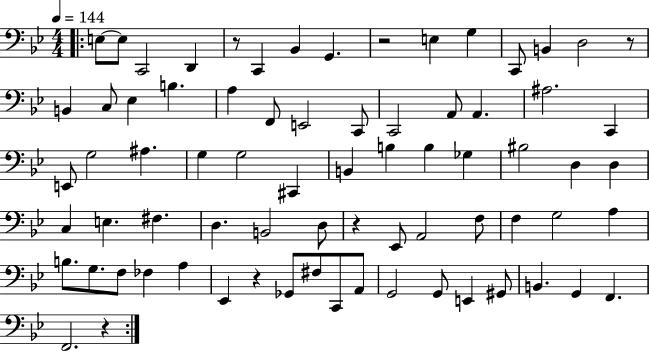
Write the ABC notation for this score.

X:1
T:
M:4/4
L:1/8
Q:1/4=144
K:Bb clef=bass
|: =E,- =E, C,,4 D,,2 | z C,,2 B,,2 G,,3 | z4 =E,2 G,2 | C,, =B,,2 D,4 z |
=B,,2 C, E,2 =B,3 | A,2 F,, =E,,4 C,, | C,,4 A,, A,,3 | ^A,6 C,,2 |
=E,, G,4 ^A,3 | G,2 G,4 ^C,,2 | =B,,2 =B,2 =B,2 _G,2 | ^B,4 D,2 D,2 |
C,2 =E,3 ^F,3 | D,3 =B,,4 D, | z2 E,, A,,4 F, | F,2 G,4 A,2 |
=B,3/2 G,3/2 F, _F,2 A,2 | E,,2 z2 _G,, ^F, C,, A,, | G,,4 G,, =E,,2 ^G,, | =B,,3 G,,2 F,,3 |
F,,6 z2 :|